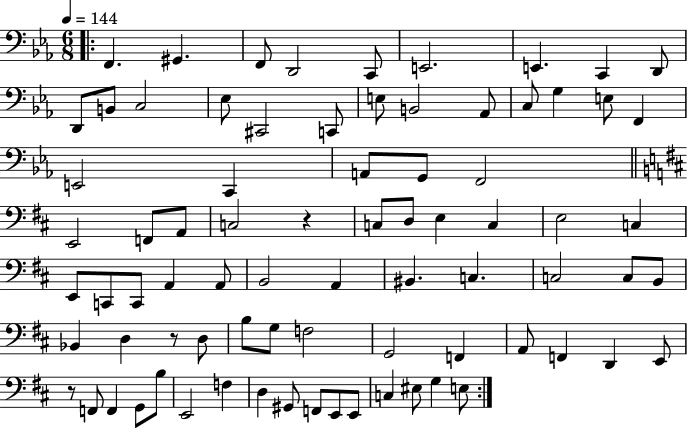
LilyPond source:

{
  \clef bass
  \numericTimeSignature
  \time 6/8
  \key ees \major
  \tempo 4 = 144
  \repeat volta 2 { \bar ".|:" f,4. gis,4. | f,8 d,2 c,8 | e,2. | e,4. c,4 d,8 | \break d,8 b,8 c2 | ees8 cis,2 c,8 | e8 b,2 aes,8 | c8 g4 e8 f,4 | \break e,2 c,4 | a,8 g,8 f,2 | \bar "||" \break \key d \major e,2 f,8 a,8 | c2 r4 | c8 d8 e4 c4 | e2 c4 | \break e,8 c,8 c,8 a,4 a,8 | b,2 a,4 | bis,4. c4. | c2 c8 b,8 | \break bes,4 d4 r8 d8 | b8 g8 f2 | g,2 f,4 | a,8 f,4 d,4 e,8 | \break r8 f,8 f,4 g,8 b8 | e,2 f4 | d4 gis,8 f,8 e,8 e,8 | c4 eis8 g4 e8 | \break }
}